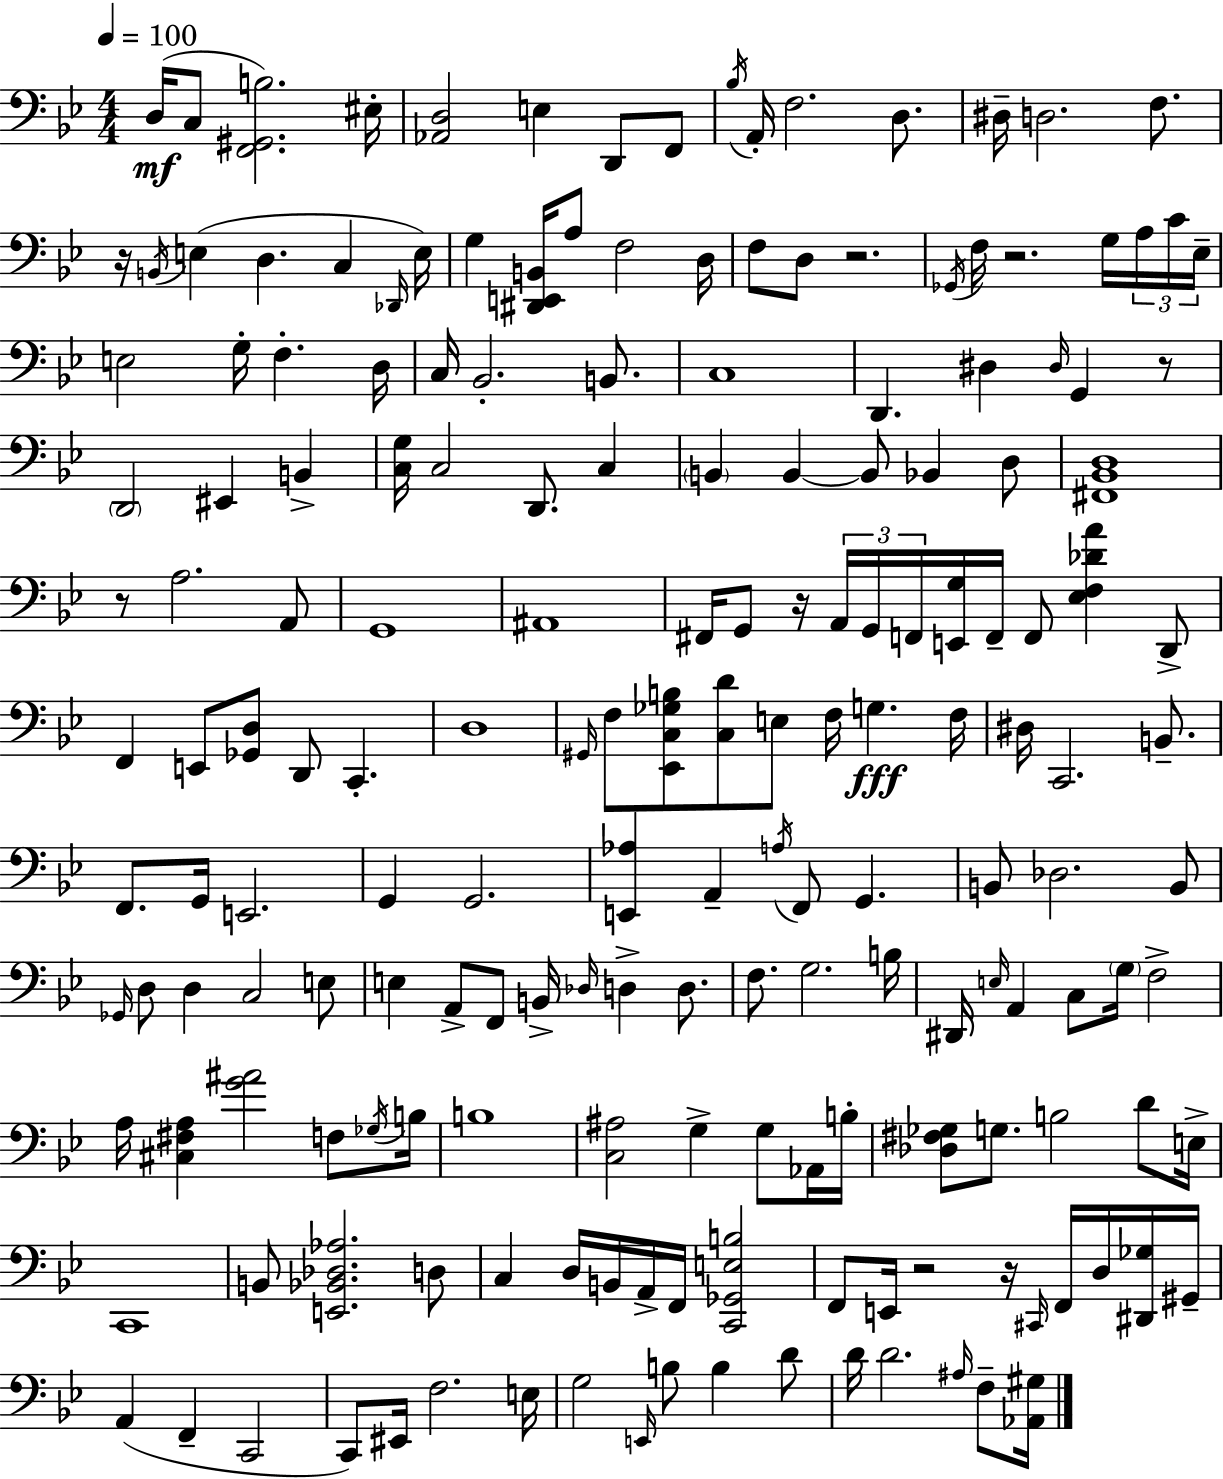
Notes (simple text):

D3/s C3/e [F2,G#2,B3]/h. E#3/s [Ab2,D3]/h E3/q D2/e F2/e {Bb3/s} A2/s F3/h. D3/e. D#3/s D3/h. F3/e. R/s {B2/s} E3/q D3/q. C3/q {Db2/s} E3/s G3/q [D#2,E2,B2]/s A3/e F3/h D3/s F3/e D3/e R/h. {Gb2/s} F3/s R/h. G3/s 3(A3/s C4/s Eb3/s) E3/h G3/s F3/q. D3/s C3/s Bb2/h. B2/e. C3/w D2/q. D#3/q {D#3/s} G2/q R/e D2/h E#2/q B2/q [C3,G3]/s C3/h D2/e. C3/q B2/q B2/q B2/e Bb2/q D3/e [F#2,Bb2,D3]/w R/e A3/h. A2/e G2/w A#2/w F#2/s G2/e R/s 3(A2/s G2/s F2/s) [E2,G3]/s F2/s F2/e [Eb3,F3,Db4,A4]/q D2/e F2/q E2/e [Gb2,D3]/e D2/e C2/q. D3/w {G#2/s} F3/e [Eb2,C3,Gb3,B3]/e [C3,D4]/e E3/e F3/s G3/q. F3/s D#3/s C2/h. B2/e. F2/e. G2/s E2/h. G2/q G2/h. [E2,Ab3]/q A2/q {A3/s} F2/e G2/q. B2/e Db3/h. B2/e {Gb2/s} D3/e D3/q C3/h E3/e E3/q A2/e F2/e B2/s {Db3/s} D3/q D3/e. F3/e. G3/h. B3/s D#2/s {E3/s} A2/q C3/e G3/s F3/h A3/s [C#3,F#3,A3]/q [G4,A#4]/h F3/e {Gb3/s} B3/s B3/w [C3,A#3]/h G3/q G3/e Ab2/s B3/s [Db3,F#3,Gb3]/e G3/e. B3/h D4/e E3/s C2/w B2/e [E2,Bb2,Db3,Ab3]/h. D3/e C3/q D3/s B2/s A2/s F2/s [C2,Gb2,E3,B3]/h F2/e E2/s R/h R/s {C#2/s} F2/s D3/s [D#2,Gb3]/s G#2/s A2/q F2/q C2/h C2/e E#2/s F3/h. E3/s G3/h {E2/s} B3/e B3/q D4/e D4/s D4/h. {A#3/s} F3/e [Ab2,G#3]/s